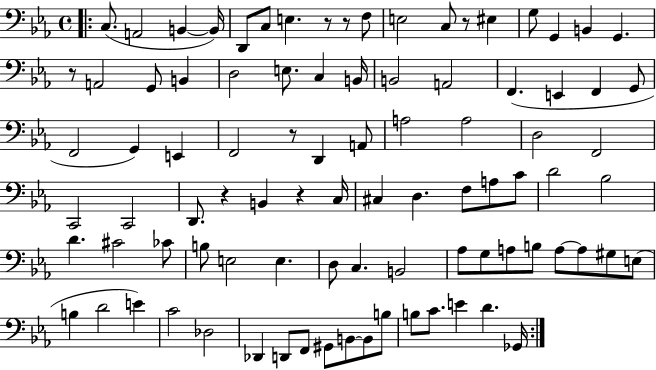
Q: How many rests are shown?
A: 7